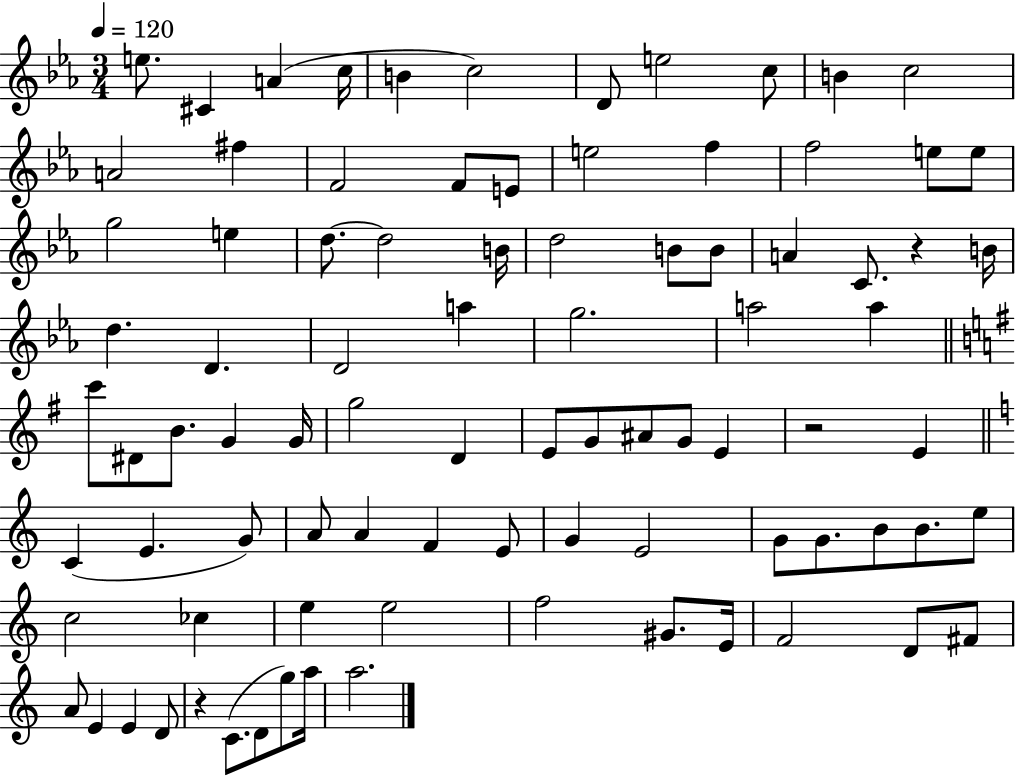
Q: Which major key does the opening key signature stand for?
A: Eb major